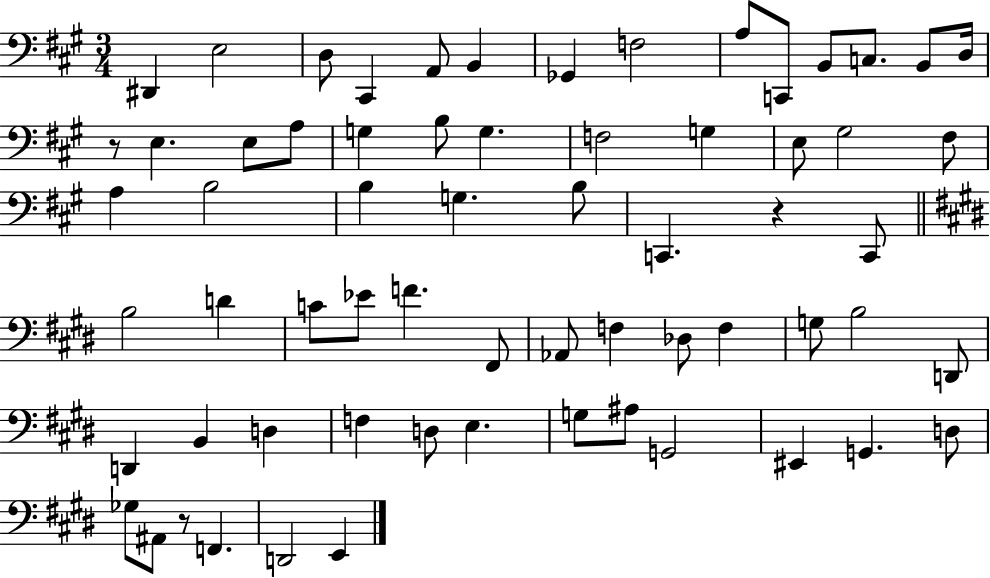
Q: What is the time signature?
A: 3/4